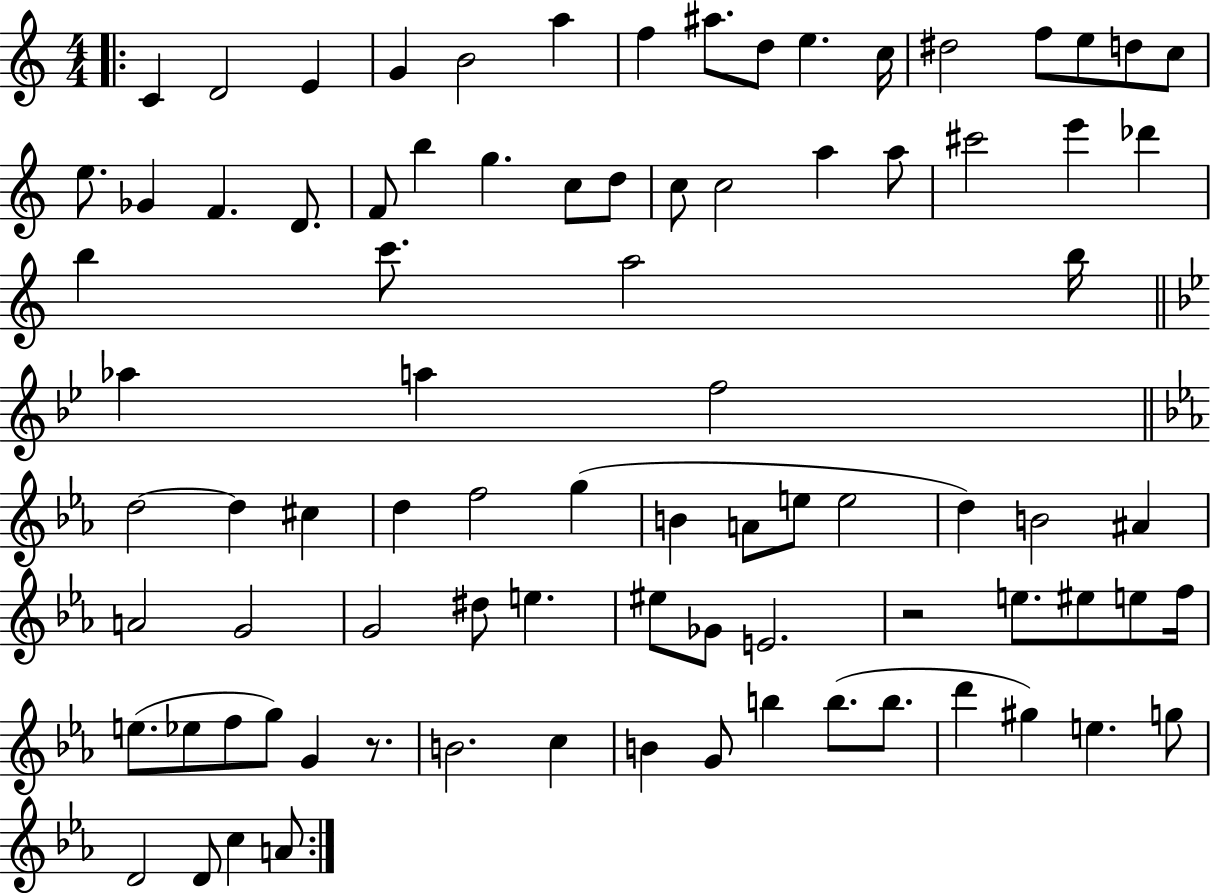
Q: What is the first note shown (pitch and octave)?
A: C4